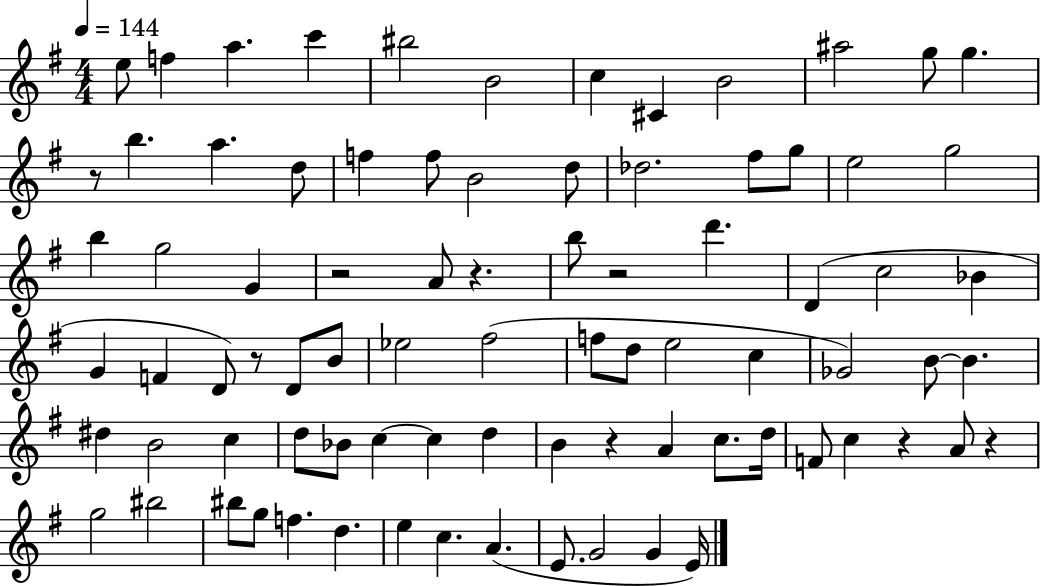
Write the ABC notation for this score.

X:1
T:
M:4/4
L:1/8
Q:1/4=144
K:G
e =f2 a3 c'2 | ^b4 =B4 | c2 ^C2 B4 | ^a4 g g3 |
z b3 a3 d | =f2 =f B4 d | _d6 f g | e4 g4 |
b2 g4 G2 | z4 A z3 | b z4 d'3 | (D2 c4 _B2 |
G2 =F2 D) z D B | _e4 (f4 | =f d e4 c2 | _G4) B- B3 |
^d2 B4 c2 | d _B c2- c2 d2 | B2 z2 A2 c3/2 d/2 | =F c2 z2 A z2 |
g4 ^b4 | ^b g =f3 d3 | e2 c3 (A3 | E3/2 G4 G2 E/2) |]